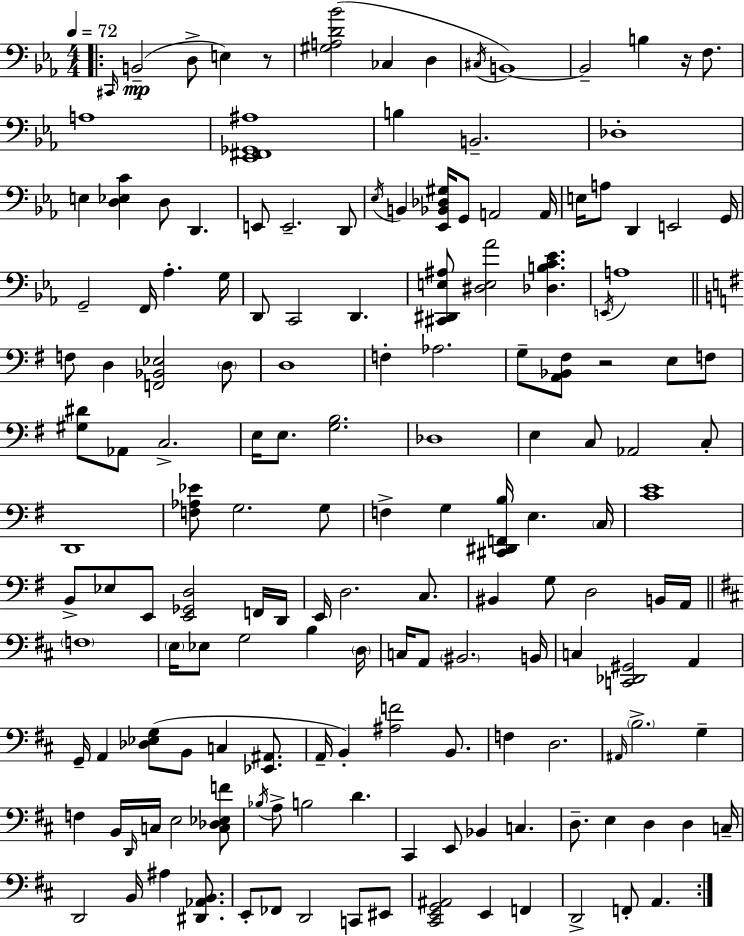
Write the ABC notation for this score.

X:1
T:
M:4/4
L:1/8
Q:1/4=72
K:Cm clef=bass
|: {^C,,/2} (!mp!!tenuto!=B,,4 !accent!D, =E,2) z | ([^G,=A,DB]4 _C,2 D,2 | {/^C,/2} =B,,8-) | !tenuto!=B,,4 =B,2 z/2 F,3/2 |
=A,8 | [E,,^F,,_G,,^A,]8 | =B,2 !tenuto!=B,,6 | ._D,8 |
=E,2 [D,_E,C]2 D, D,,3 | =E,, !tenuto!=E,,6 D,, | {/E,/2} =B,,2 [E,,_B,,_D,^G,]/2 =G,, =A,,4 =A,,/2 | =E,/2 =A, D,,2 =E,,4 G,,/2 |
!tenuto!G,,4 F,,/2 .A,3 G,/2 | D,, C,,4 D,,3 | [^C,,^D,,=E,^A,] [^D,=E,_A]4 [_D,=B,=C_E]3 | {/=E,,/2} =A,8 ||
K:Em clef=bass
=F, D,2 [=F,,_B,,_E,]4 D, | D,8 | .=F,2 _A,6 | !tenuto!G, [A,,_B,,F,] z4 E, =F, |
[^G,^D] _A,, !accent!C,6 | E,/2 E,3/2 [G,B,]6 | _D,8 | E,2 C, _A,,4 .C, |
D,,8 | [=F,_A,_E] G,6 G, | !accent!=F,2 G,2 [^C,,^D,,=F,,B,]/2 E,3 =C,/2 | [CE]8 |
!accent!B,, _E, =E,, [=E,,_G,,D,]4 =F,,/2 D,,/2 | E,,/2 D,6 C,3/2 | ^B,,2 G, D,4 =B,,/2 A,,/2 ||
K:D clef=bass
=F,8 | E,/2 _E, G,4 B,2 D,/2 | =C,/2 A,, ^B,,6 =B,,/2 | =C,2 [=C,,_D,,^G,,]4 A,,2 |
!tenuto!G,,/2 A,,2 ([_D,_E,G,] B,, =C,2 [_E,,^A,,]3/2 | !tenuto!A,,/2 .B,,2) [^A,=F]4 B,,3/2 | =F,2 D,6 | {^A,,/2} !accent!B,6 !tenuto!G,2 |
=F,2 B,,/2 {D,,/2} =C,/2 E,4 [=C,_D,_E,=F] | {/_B,/2} !accent!A, =B,4 D3 | C,,2 E,, _B,,2 =C,3 | !tenuto!D,3/2 E,2 D,2 D,2 !tenuto!=C,/2 |
D,,4 B,,/2 ^A,2 [^D,,_A,,B,,]3/2 | .E,, _F,, D,,4 =C,, ^E,, | [C,,E,,G,,^A,,]4 E,,2 =F,,2 | !accent!D,,4 .=F,, A,,3 :|